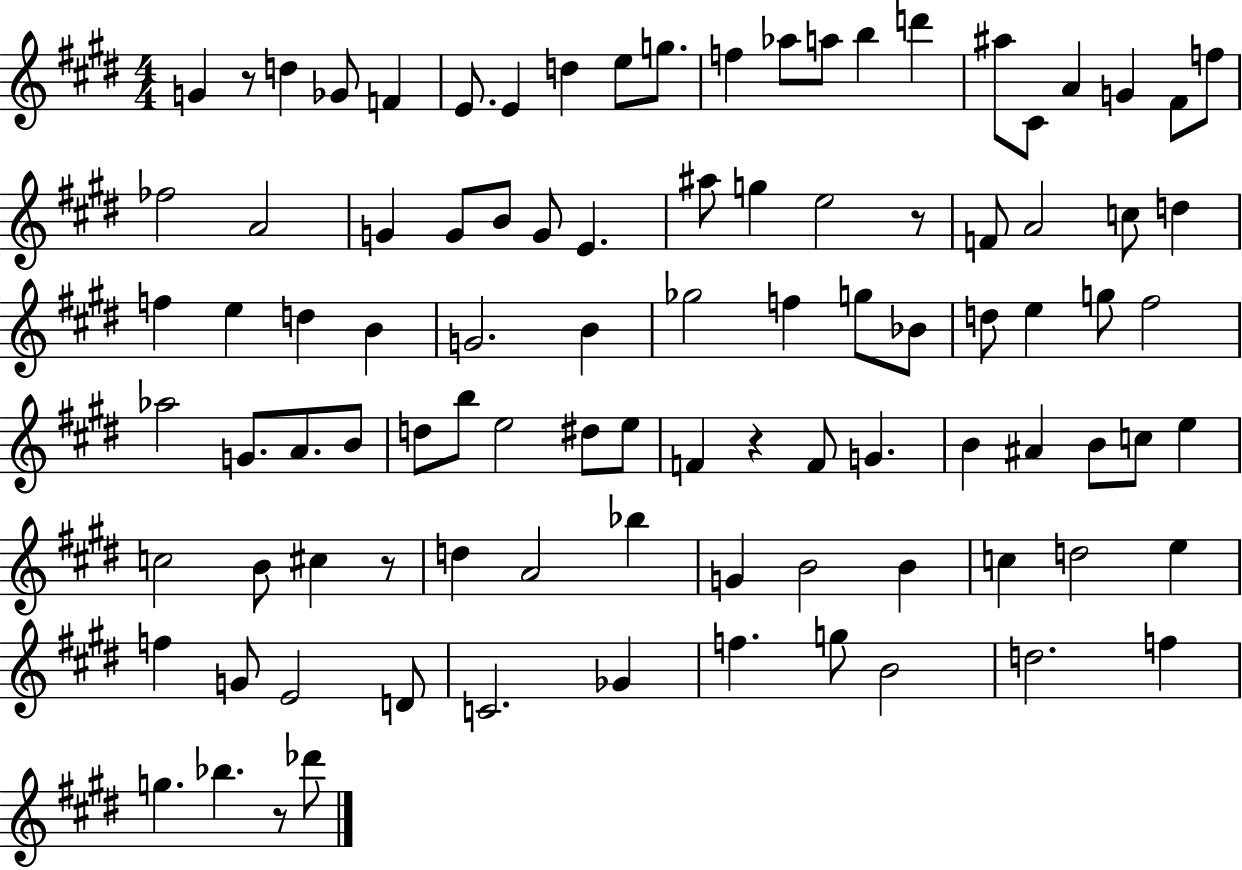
G4/q R/e D5/q Gb4/e F4/q E4/e. E4/q D5/q E5/e G5/e. F5/q Ab5/e A5/e B5/q D6/q A#5/e C#4/e A4/q G4/q F#4/e F5/e Fb5/h A4/h G4/q G4/e B4/e G4/e E4/q. A#5/e G5/q E5/h R/e F4/e A4/h C5/e D5/q F5/q E5/q D5/q B4/q G4/h. B4/q Gb5/h F5/q G5/e Bb4/e D5/e E5/q G5/e F#5/h Ab5/h G4/e. A4/e. B4/e D5/e B5/e E5/h D#5/e E5/e F4/q R/q F4/e G4/q. B4/q A#4/q B4/e C5/e E5/q C5/h B4/e C#5/q R/e D5/q A4/h Bb5/q G4/q B4/h B4/q C5/q D5/h E5/q F5/q G4/e E4/h D4/e C4/h. Gb4/q F5/q. G5/e B4/h D5/h. F5/q G5/q. Bb5/q. R/e Db6/e